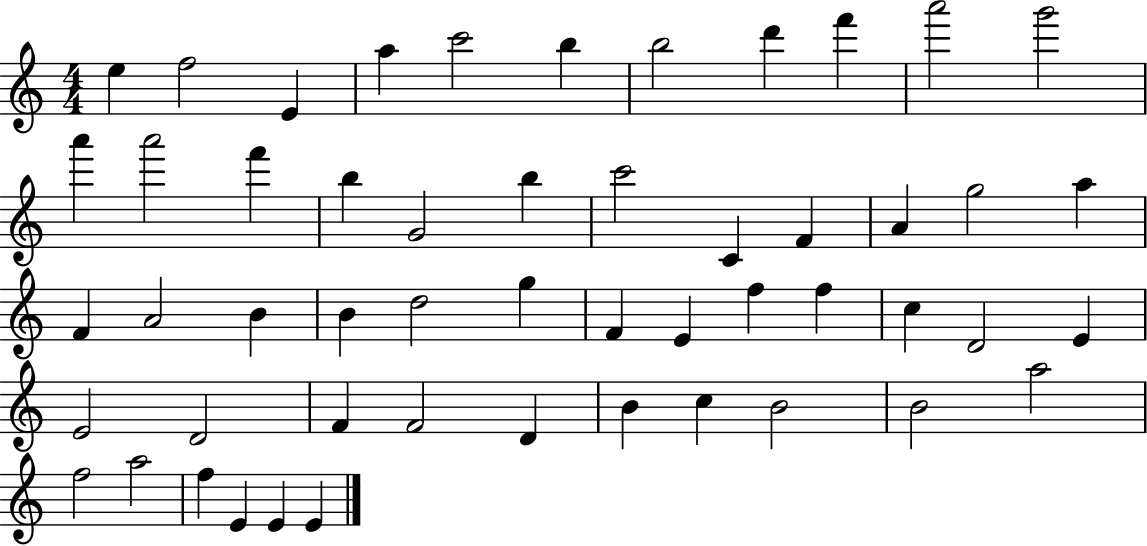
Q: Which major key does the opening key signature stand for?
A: C major